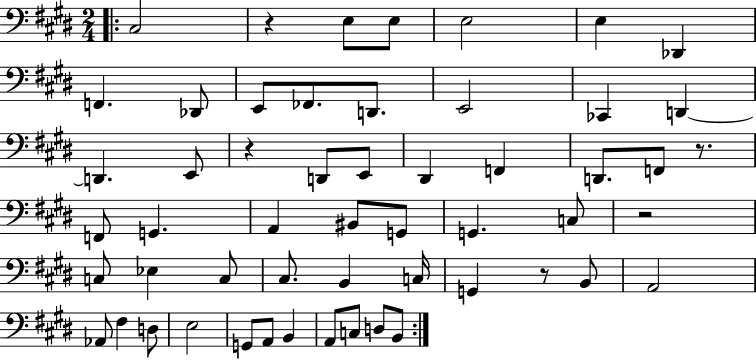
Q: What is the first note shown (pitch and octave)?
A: C#3